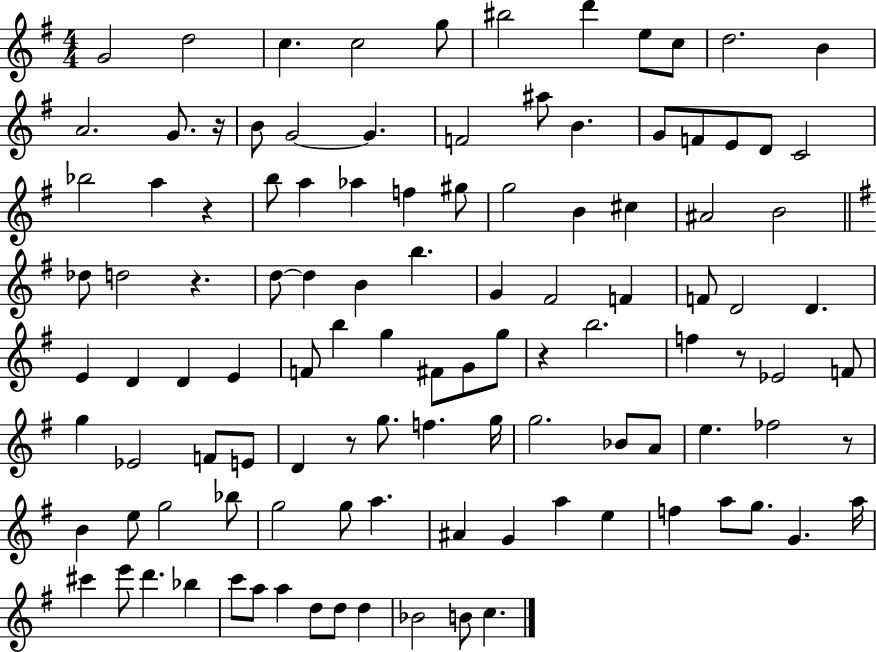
{
  \clef treble
  \numericTimeSignature
  \time 4/4
  \key g \major
  g'2 d''2 | c''4. c''2 g''8 | bis''2 d'''4 e''8 c''8 | d''2. b'4 | \break a'2. g'8. r16 | b'8 g'2~ g'4. | f'2 ais''8 b'4. | g'8 f'8 e'8 d'8 c'2 | \break bes''2 a''4 r4 | b''8 a''4 aes''4 f''4 gis''8 | g''2 b'4 cis''4 | ais'2 b'2 | \break \bar "||" \break \key e \minor des''8 d''2 r4. | d''8~ d''4 b'4 b''4. | g'4 fis'2 f'4 | f'8 d'2 d'4. | \break e'4 d'4 d'4 e'4 | f'8 b''4 g''4 fis'8 g'8 g''8 | r4 b''2. | f''4 r8 ees'2 f'8 | \break g''4 ees'2 f'8 e'8 | d'4 r8 g''8. f''4. g''16 | g''2. bes'8 a'8 | e''4. fes''2 r8 | \break b'4 e''8 g''2 bes''8 | g''2 g''8 a''4. | ais'4 g'4 a''4 e''4 | f''4 a''8 g''8. g'4. a''16 | \break cis'''4 e'''8 d'''4. bes''4 | c'''8 a''8 a''4 d''8 d''8 d''4 | bes'2 b'8 c''4. | \bar "|."
}